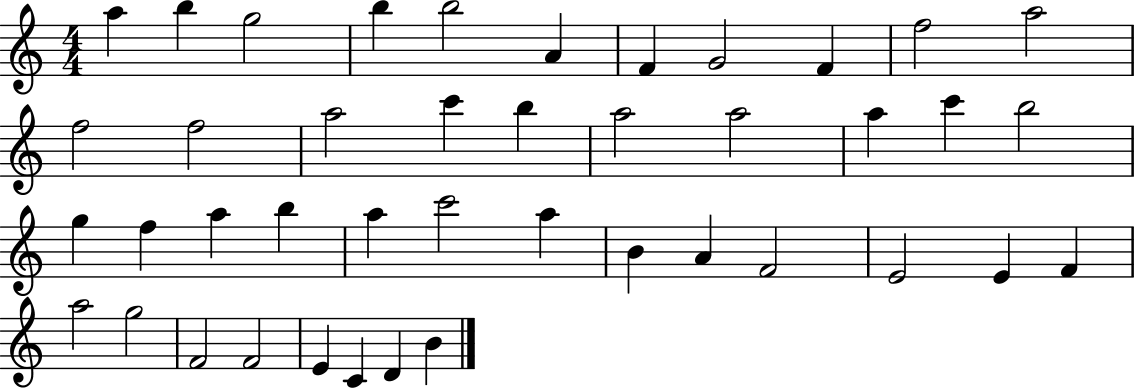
X:1
T:
M:4/4
L:1/8
K:C
a2 b2 g4 | b2 b4 A2 | F2 G4 F2 | f4 a4 |
f4 f4 | a4 c'2 b2 | a4 a4 | a2 c'2 b4 |
g2 f2 a2 b2 | a2 c'4 a2 | B2 A2 F4 | E4 E2 F2 |
a4 g4 | F4 F4 | E2 C2 D2 B2 |]